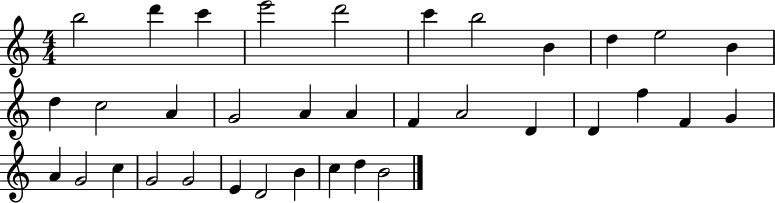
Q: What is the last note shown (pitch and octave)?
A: B4